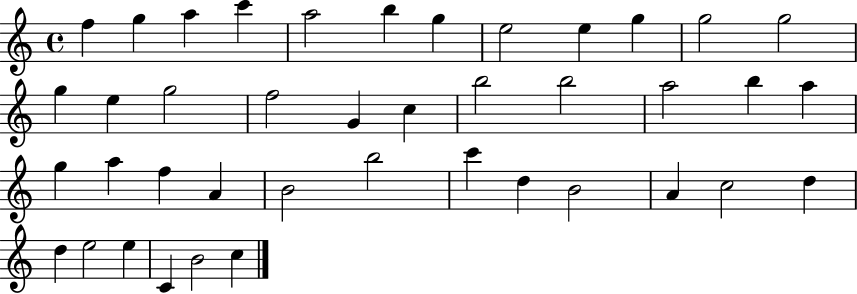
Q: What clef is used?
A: treble